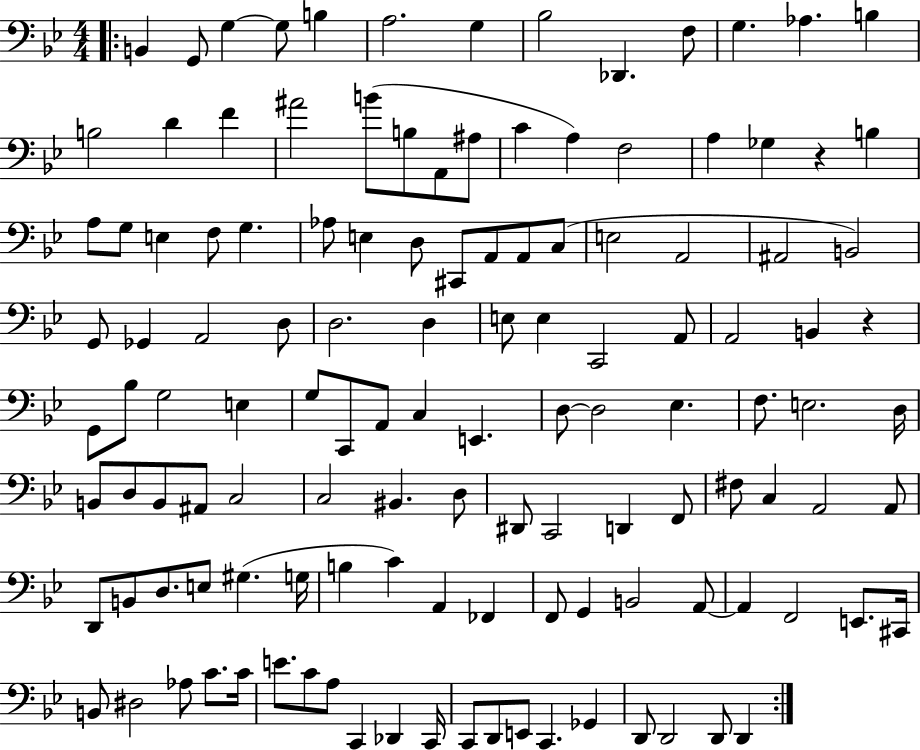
X:1
T:
M:4/4
L:1/8
K:Bb clef=bass
|: =B,,2 G,, G,2- G, =B,2 | A,6 G,2 | B,4 _D,,3 F, | G,3 _A,3 =B,2 |
=B,4 D2 F2 | ^A4 (=B =B, =A,, ^A, | C2 A,2) F,4 | A,2 _G,2 z2 =B,2 |
A, G, =E,2 F, G,3 | _A, =E,2 D, ^C,, =A,, =A,, (=C, | =E,4 A,,4 | ^A,,4 =B,,4) |
G,, _G,,2 A,,4 D, | D,6 D,2 | =E, =E,2 C,,4 A,, | A,,4 =B,,2 z2 |
G,, B, G,4 =E,2 | G, C,, A,, C,2 =E,,3 | D,- D,4 E,3 | F,3/2 =E,6 D,/2 |
=B,, D, =B,, ^A,, C,4 | C,4 ^B,,3 D, | ^D,, C,,4 =D,,2 F,, | ^F, C,2 A,,4 A,, |
D,, =B,, D,3/2 =E, (^G,3 =G,/2 | =B,2 C2) A,,2 _F,,2 | F,, G,,2 =B,,4 A,,- | A,,2 F,,4 =E,,3/2 ^C,,/2 |
=B,, ^D,4 _A, C3/2 C/2 | =E3/2 C A, C,,2 _D,,2 C,,/2 | C,, D,, =E,, C,,3 _G,,2 | D,, D,,4 D,, D,,2 :|